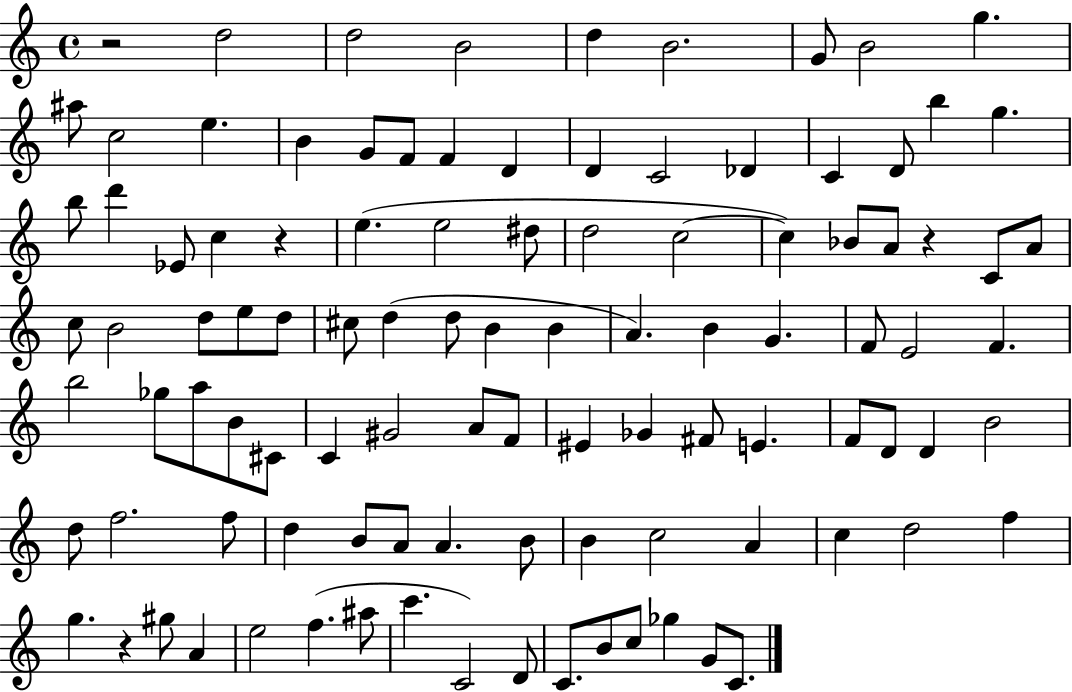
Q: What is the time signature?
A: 4/4